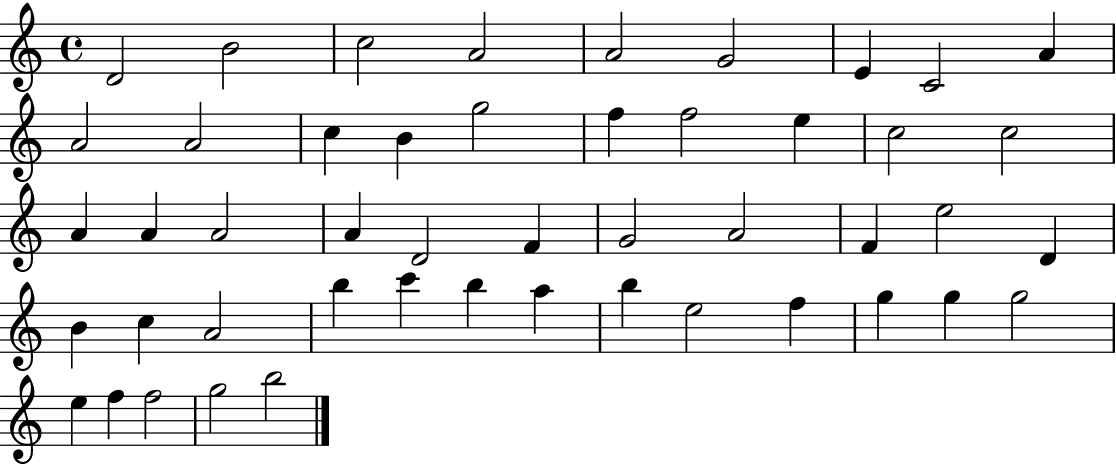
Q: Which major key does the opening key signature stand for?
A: C major